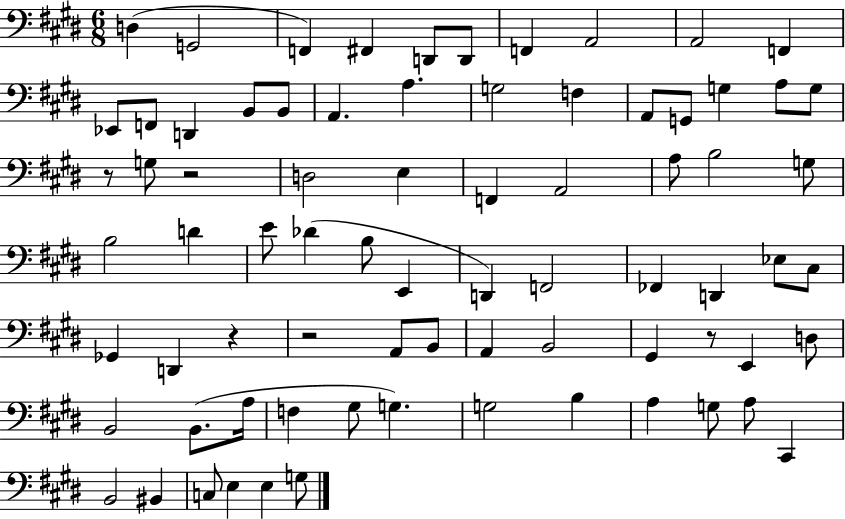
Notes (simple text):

D3/q G2/h F2/q F#2/q D2/e D2/e F2/q A2/h A2/h F2/q Eb2/e F2/e D2/q B2/e B2/e A2/q. A3/q. G3/h F3/q A2/e G2/e G3/q A3/e G3/e R/e G3/e R/h D3/h E3/q F2/q A2/h A3/e B3/h G3/e B3/h D4/q E4/e Db4/q B3/e E2/q D2/q F2/h Fb2/q D2/q Eb3/e C#3/e Gb2/q D2/q R/q R/h A2/e B2/e A2/q B2/h G#2/q R/e E2/q D3/e B2/h B2/e. A3/s F3/q G#3/e G3/q. G3/h B3/q A3/q G3/e A3/e C#2/q B2/h B#2/q C3/e E3/q E3/q G3/e